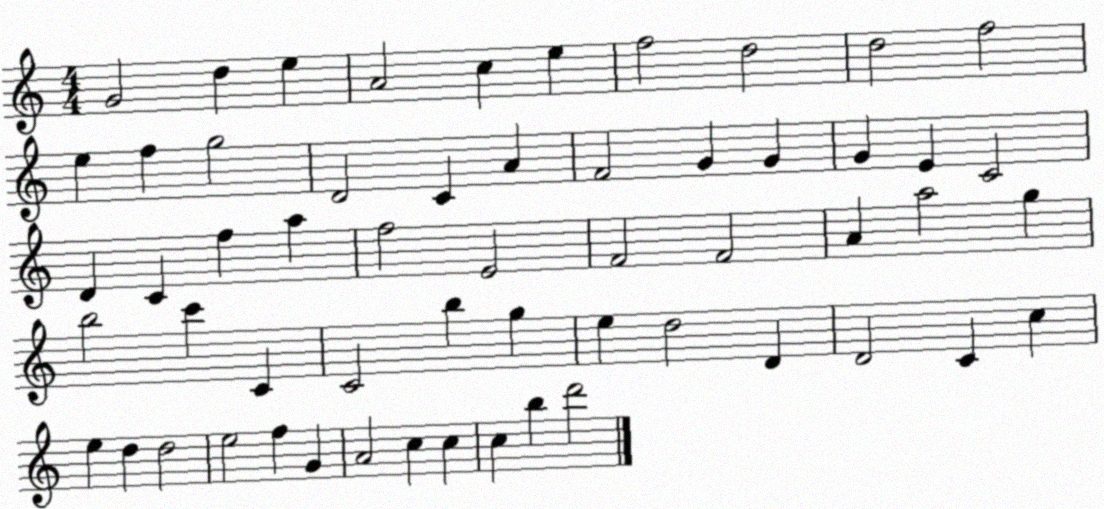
X:1
T:
M:4/4
L:1/8
K:C
G4 d2 e2 | A4 c2 e2 | f4 d4 | d4 f4 |
e2 f2 g4 | D4 C2 A2 | F4 G2 G2 | G2 E2 C4 |
D2 C2 f2 a2 | f4 E4 | F4 F4 | A2 a4 g2 |
b4 c'2 C2 | C4 b2 g2 | e2 d4 D2 | D4 C2 c2 |
e2 d2 d4 | e4 f2 G2 | A4 c2 c2 | c2 b2 d'4 |]